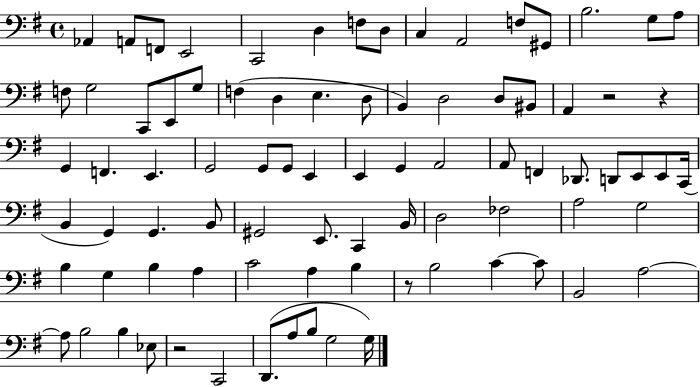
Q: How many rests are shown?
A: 4